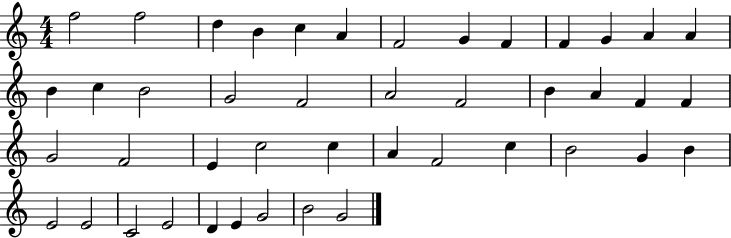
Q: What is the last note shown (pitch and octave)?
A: G4